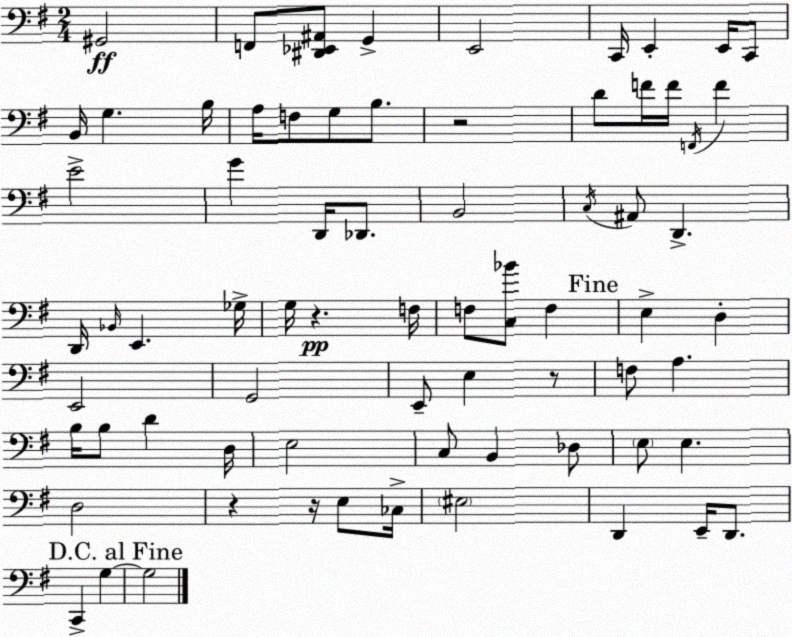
X:1
T:
M:2/4
L:1/8
K:G clef=bass
!ff!^G,,4 | =F,, [^D,,_E,,^A,,] !accent!G,,2 | E,,4 | C,,/2 .E,,2 E,,/2 C,, |
B,,/2 G,3 B,/2 | A,/2 =F, G, B,3/2 | z4 | D =F/2 =F/2 {/=F,,/2} =F2 |
!accent!E4 | G2 D,,/2 _D,,3/2 | B,,4 | {/C,/2} ^A,, !accent!D,,3 |
D,,/2 {_B,,/2} E,,3 !accent!_G,/2 | G,/2 !pp!z3 =F,/2 | =F, [C,_B] =F,2 "^Fine"| !accent!E,2 .D,2 |
E,,4 | G,,4 | !tenuto!E,, E,2 z | =F, A,3 |
B,/2 B, D2 D,/2 | E,4 | C, B,,2 _D, | E, E,3 |
D,4 | z2 z/2 E, !accent!_C,/2 | ^E,4 | D,,2 !tenuto!E,,/2 D,,3/2 |
!accent!C,,2 G,2- | G,4 "^D.C. al Fine"|]